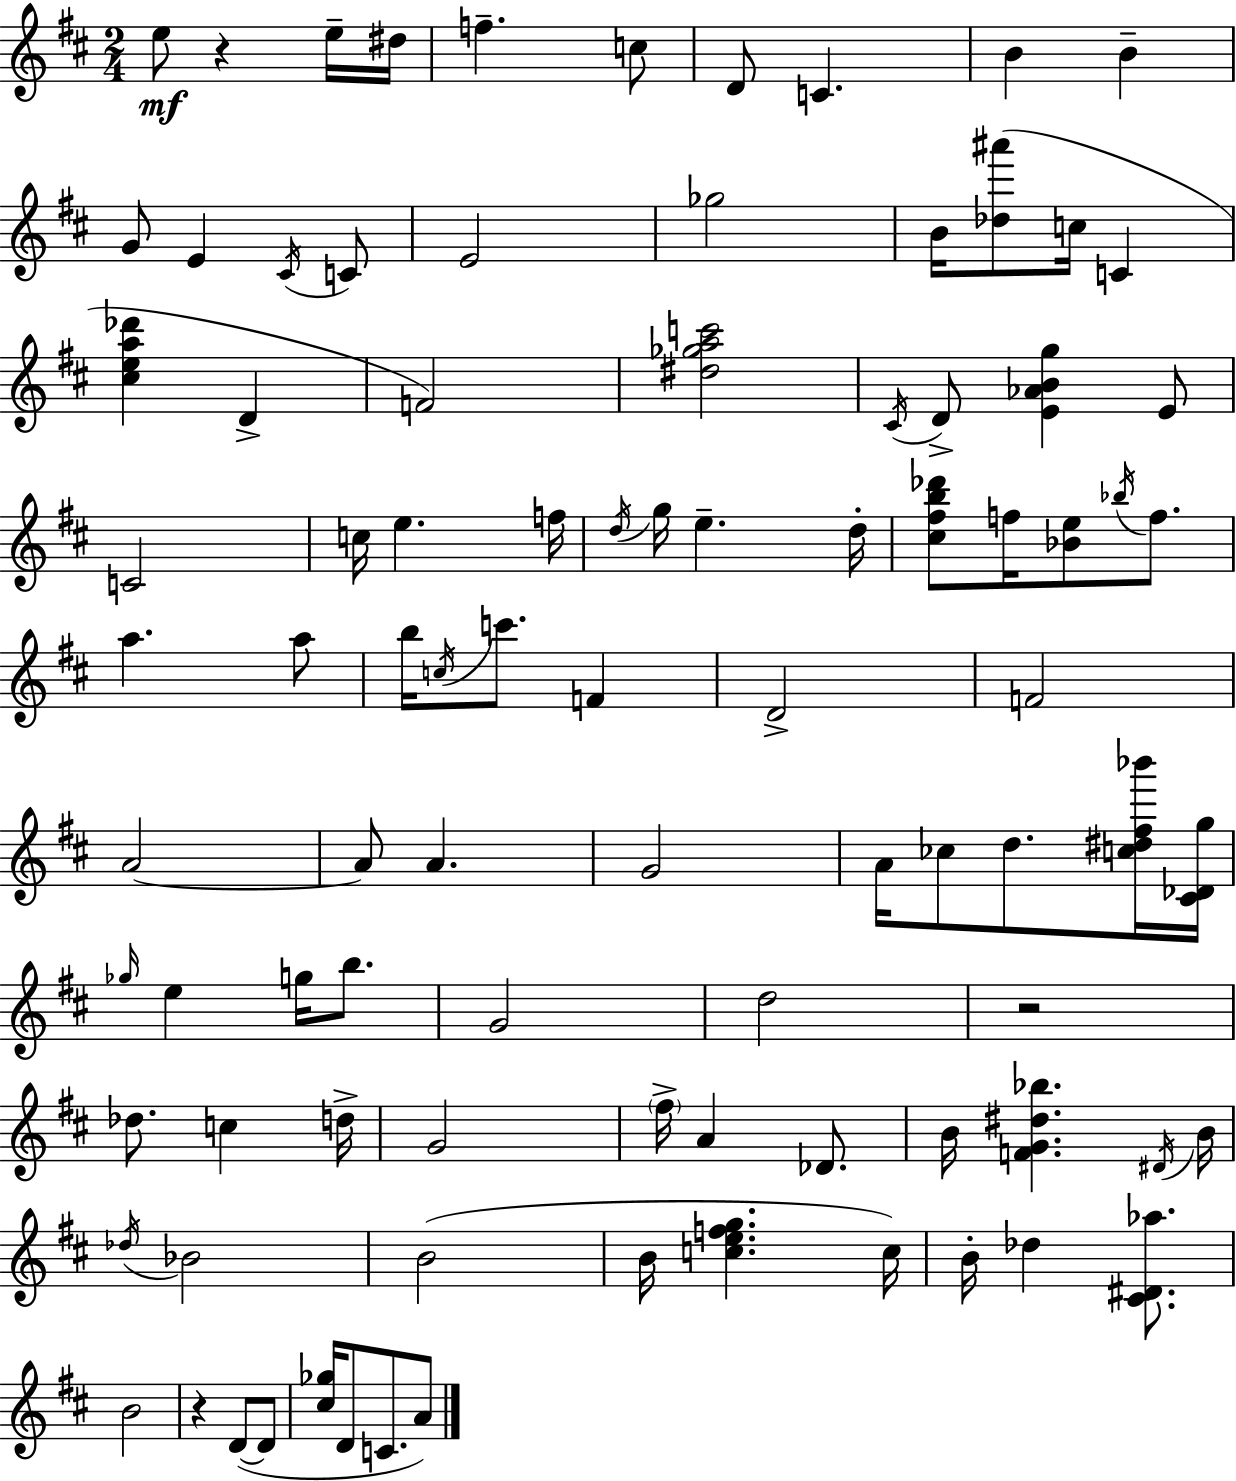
{
  \clef treble
  \numericTimeSignature
  \time 2/4
  \key d \major
  e''8\mf r4 e''16-- dis''16 | f''4.-- c''8 | d'8 c'4. | b'4 b'4-- | \break g'8 e'4 \acciaccatura { cis'16 } c'8 | e'2 | ges''2 | b'16 <des'' ais'''>8( c''16 c'4 | \break <cis'' e'' a'' des'''>4 d'4-> | f'2) | <dis'' ges'' a'' c'''>2 | \acciaccatura { cis'16 } d'8-> <e' aes' b' g''>4 e'8 | \break c'2 | c''16 e''4. f''16 | \acciaccatura { d''16 } g''16 e''4.-- d''16-. | <cis'' fis'' b'' des'''>8 f''16 <bes' e''>8 \acciaccatura { bes''16 } f''8. | \break a''4. a''8 | b''16 \acciaccatura { c''16 } c'''8. f'4 | d'2-> | f'2 | \break a'2~ | a'8 a'4. | g'2 | a'16 ces''8 d''8. <c'' dis'' fis'' bes'''>16 <cis' des' g''>16 | \break \grace { ges''16 } e''4 g''16 b''8. | g'2 | d''2 | r2 | \break des''8. c''4 d''16-> | g'2 | \parenthesize fis''16-> a'4 des'8. | b'16 <f' g' dis'' bes''>4. \acciaccatura { dis'16 } b'16 | \break \acciaccatura { des''16 } bes'2 | b'2( | b'16 <c'' e'' f'' g''>4. c''16) | b'16-. des''4 <cis' dis' aes''>8. | \break b'2 | r4 d'8~( d'8 | <cis'' ges''>16 d'8 c'8. a'8) | \bar "|."
}